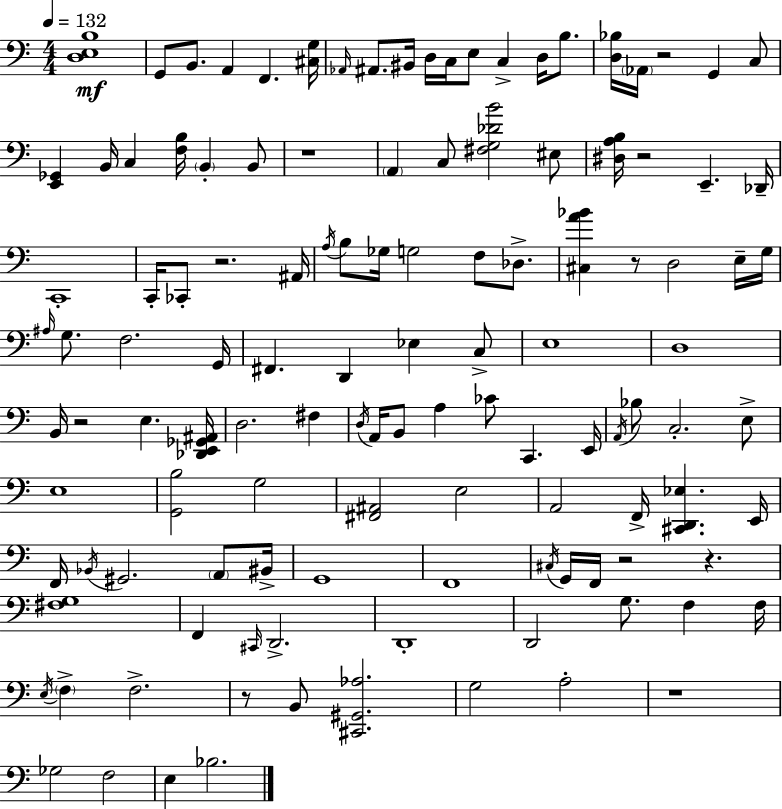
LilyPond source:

{
  \clef bass
  \numericTimeSignature
  \time 4/4
  \key a \minor
  \tempo 4 = 132
  <d e b>1\mf | g,8 b,8. a,4 f,4. <cis g>16 | \grace { aes,16 } ais,8. bis,16 d16 c16 e8 c4-> d16 b8. | <d bes>16 \parenthesize aes,16 r2 g,4 c8 | \break <e, ges,>4 b,16 c4 <f b>16 \parenthesize b,4-. b,8 | r1 | \parenthesize a,4 c8 <fis g des' b'>2 eis8 | <dis a b>16 r2 e,4.-- des,16-- | \break c,1-. | c,16-. ces,8-. r2. ais,16 | \acciaccatura { a16 } b8 ges16 g2 f8 des8.-> | <cis a' bes'>4 r8 d2 e16-- g16 | \break \grace { ais16 } g8. f2. g,16 | fis,4. d,4 ees4 c8-> | e1 | d1 | \break b,16 r2 e4. <des, e, ges, ais,>16 | d2. fis4 | \acciaccatura { d16 } a,16 b,8 a4 ces'8 c,4. e,16 | \acciaccatura { a,16 } bes8 c2.-. e8-> | \break e1 | <g, b>2 g2 | <fis, ais,>2 e2 | a,2 f,16-> <cis, d, ees>4. e,16 | \break f,16 \acciaccatura { bes,16 } gis,2. \parenthesize a,8 bis,16-> | g,1 | f,1 | \acciaccatura { cis16 } g,16 f,16 r2 r4. | \break <fis g>1 | f,4 \grace { cis,16 } d,2.-> | d,1-. | d,2 g8. f4 f16 | \break \acciaccatura { e16 } \parenthesize f4-> f2.-> | r8 b,8 <cis, gis, aes>2. | g2 a2-. | r1 | \break ges2 f2 | e4 bes2. | \bar "|."
}